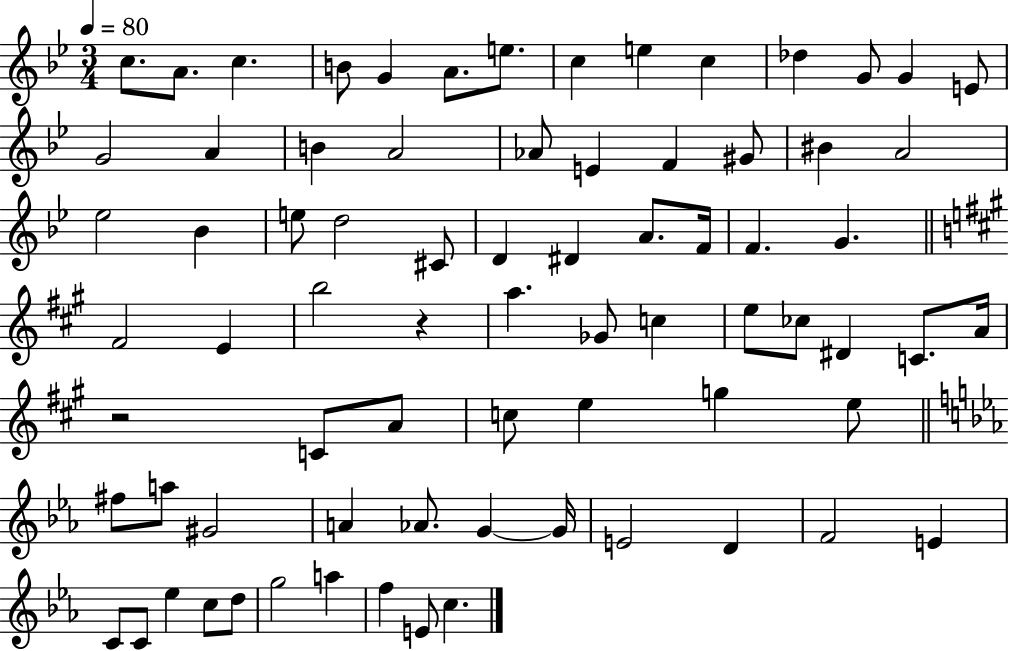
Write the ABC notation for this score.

X:1
T:
M:3/4
L:1/8
Q:1/4=80
K:Bb
c3/2 A3/2 c3 | =B G2 A3/2 =e3/2 | c2 =e2 c2 | _d2 G G2 =E |
G4 A2 | =B2 A4 | _A =E2 F2 ^G | ^B2 A4 |
e4 B2 | =e d4 ^C | D2 ^D2 A3/2 F/2 | F3 G3 ||
K:A
F4 E2 | b4 z2 | a3 _G =c2 | e _c ^D2 =C3/2 A/2 |
z4 =C A | =c e2 =g2 e ||
K:Eb
^f =a ^G4 | =A2 _A3/2 G2- G/2 | =E4 D2 | F4 =E2 |
C C e2 c d | g4 =a2 | f2 =E c3 |]